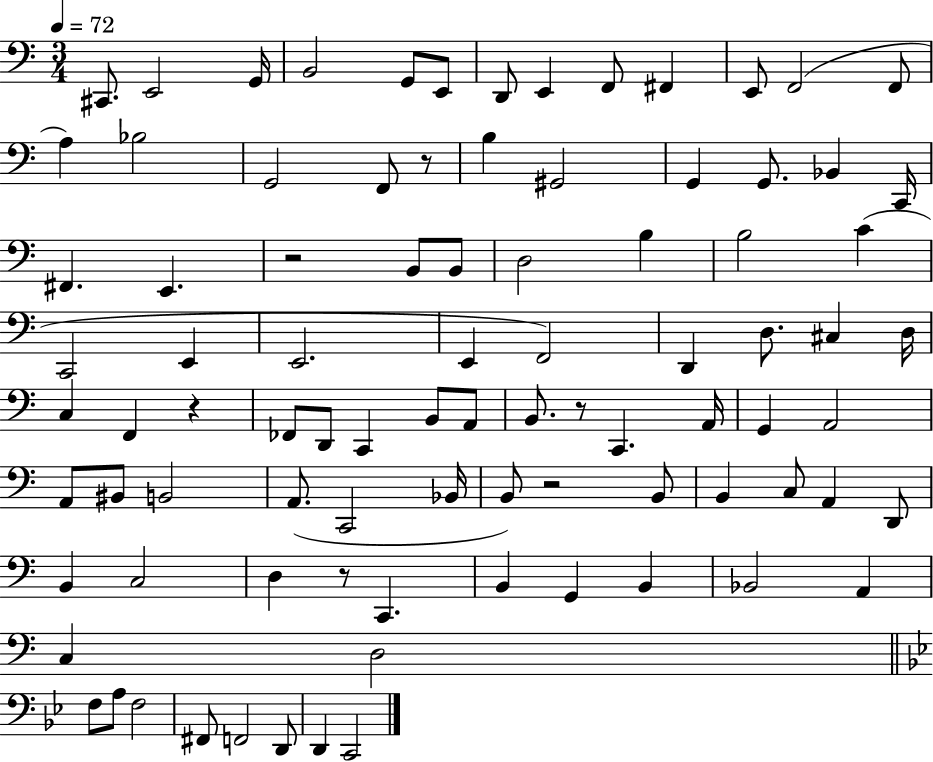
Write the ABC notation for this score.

X:1
T:
M:3/4
L:1/8
Q:1/4=72
K:C clef=bass
^C,,3/2 E,,4 G,,/2 | B,,4 G,, E,, | D,, E,,2 F,, ^F,,2 | E,, (F,,4 F,, |
A,2) _B,4 | G,,4 F,, z | B,2 ^G,,4 | G,,2 G,,3/2 _B,,2 C,,/2 |
^F,,3 E,,3 | z4 B,, B,, | D,4 B,2 | B,4 (C2 |
C,,4 E,,2 | E,,6 | E,,2 F,,4) | D,,2 D,3/2 ^C,2 D,/2 |
C,2 F,,2 z2 | _F,, D,, C,,2 B,, A,, | B,,3/2 z C,,3 A,,/2 | G,,2 A,,4 |
A,, ^B,, =B,,4 | (A,,3/2 C,,4 _B,,/2 | B,,) z4 B,, | B,,2 C, A,,2 D,, |
B,,2 C,4 | D,2 z C,,3 | B,,2 G,,2 B,,2 | _B,,4 A,,2 |
C,2 D,4 ||
K:Gm clef=bass
F, A, F,4 | ^F,, =F,,4 D,, | D,,2 C,,4 |]